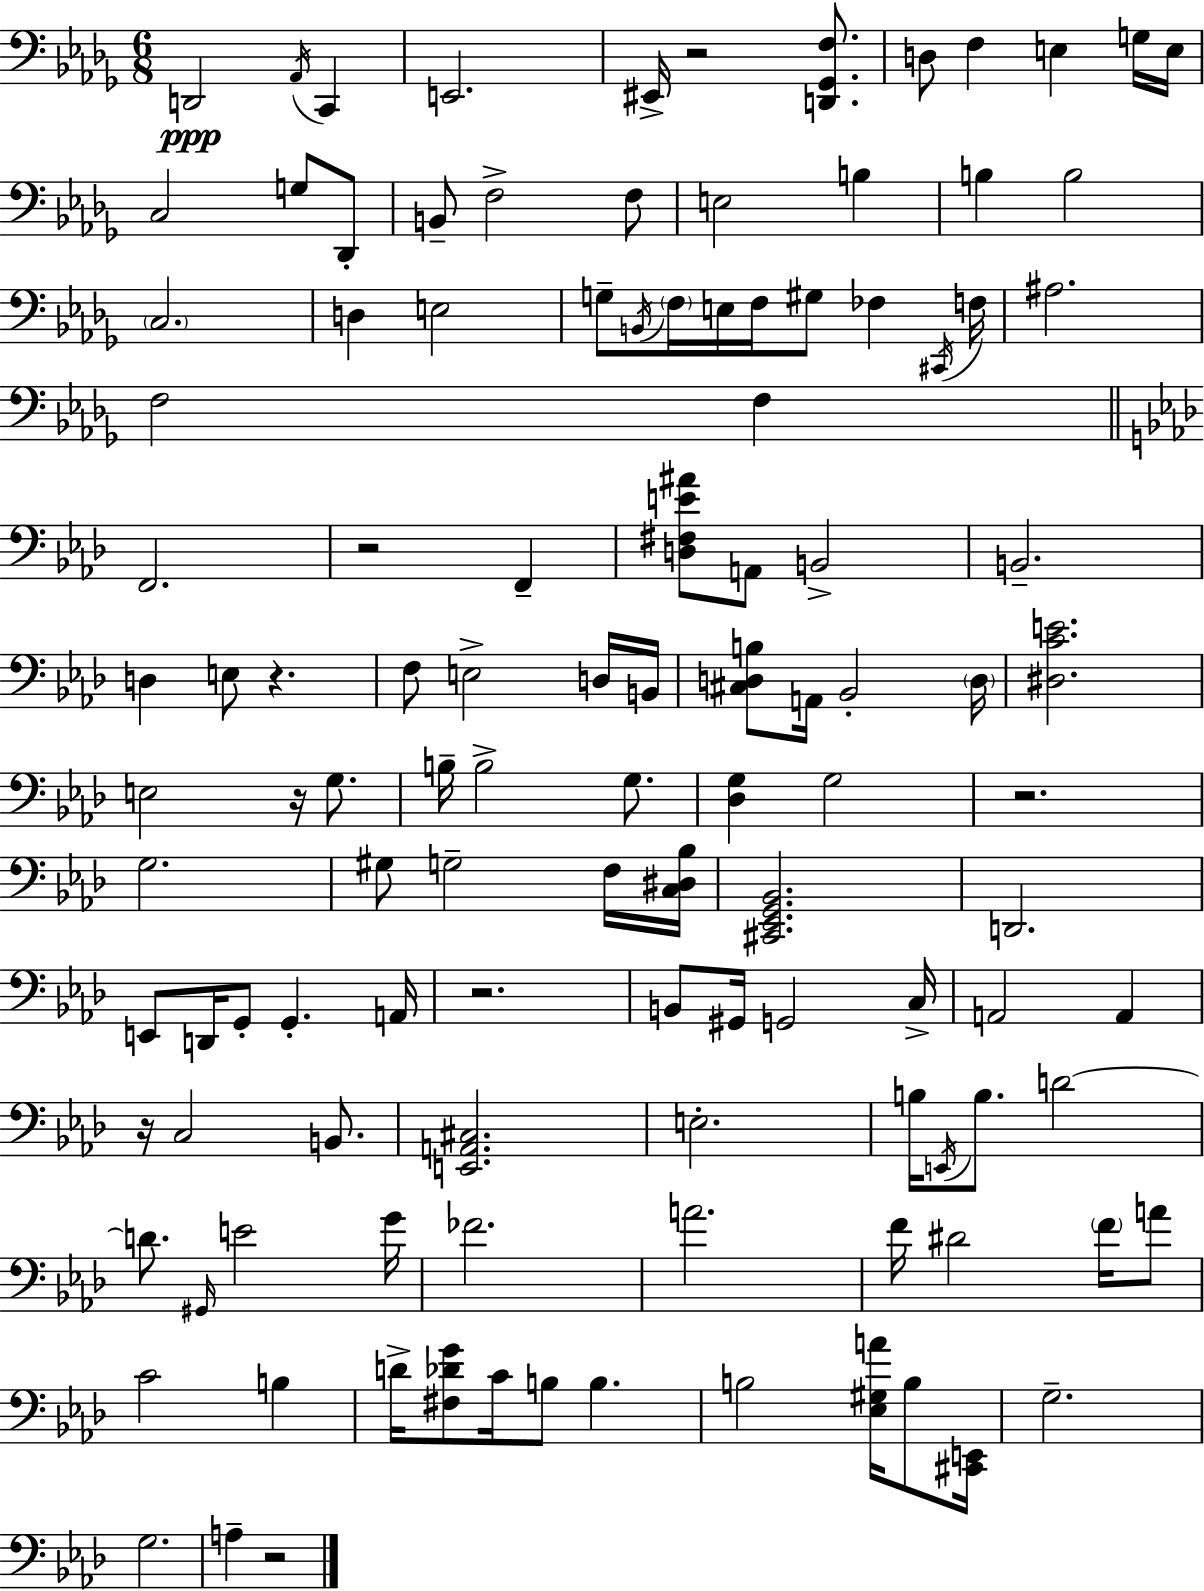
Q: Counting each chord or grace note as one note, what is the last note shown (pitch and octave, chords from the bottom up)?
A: A3